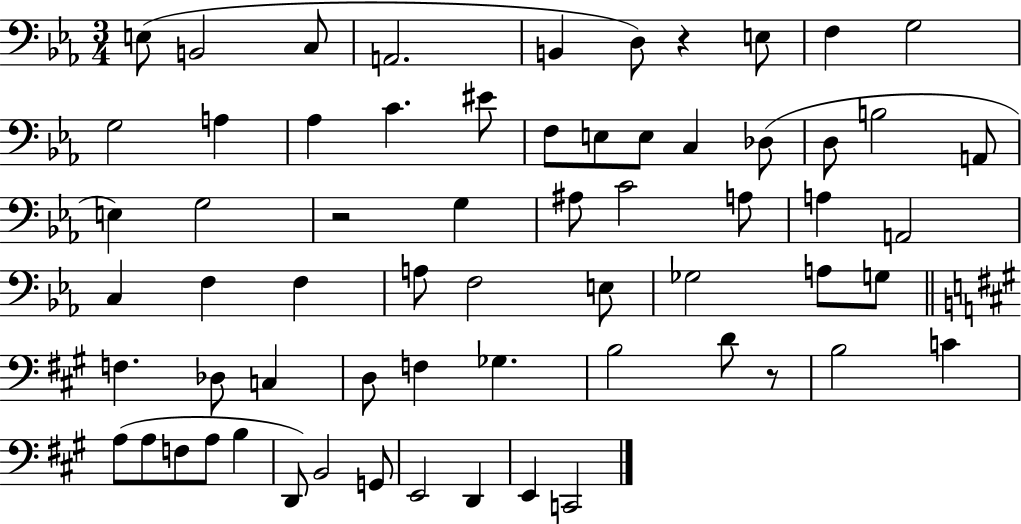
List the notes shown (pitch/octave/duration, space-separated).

E3/e B2/h C3/e A2/h. B2/q D3/e R/q E3/e F3/q G3/h G3/h A3/q Ab3/q C4/q. E#4/e F3/e E3/e E3/e C3/q Db3/e D3/e B3/h A2/e E3/q G3/h R/h G3/q A#3/e C4/h A3/e A3/q A2/h C3/q F3/q F3/q A3/e F3/h E3/e Gb3/h A3/e G3/e F3/q. Db3/e C3/q D3/e F3/q Gb3/q. B3/h D4/e R/e B3/h C4/q A3/e A3/e F3/e A3/e B3/q D2/e B2/h G2/e E2/h D2/q E2/q C2/h